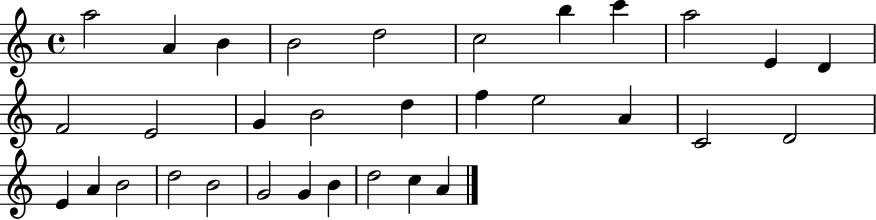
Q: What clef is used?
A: treble